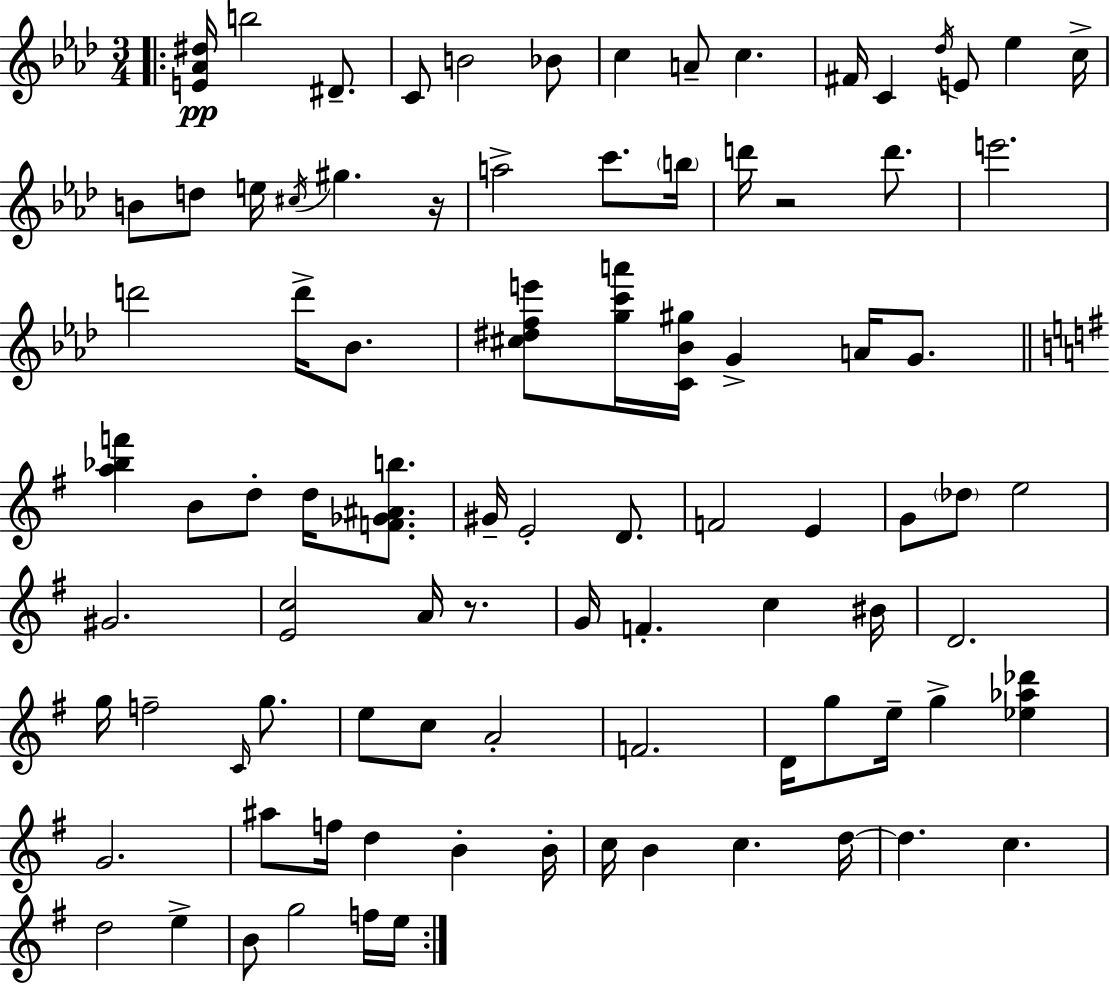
[E4,Ab4,D#5]/s B5/h D#4/e. C4/e B4/h Bb4/e C5/q A4/e C5/q. F#4/s C4/q {Db5/s} E4/e Eb5/q C5/s B4/e D5/e E5/s {C#5/s} G#5/q. R/s A5/h C6/e. B5/s D6/s R/h D6/e. E6/h. D6/h D6/s Bb4/e. [C#5,D#5,F5,E6]/e [G5,C6,A6]/s [C4,Bb4,G#5]/s G4/q A4/s G4/e. [A5,Bb5,F6]/q B4/e D5/e D5/s [F4,Gb4,A#4,B5]/e. G#4/s E4/h D4/e. F4/h E4/q G4/e Db5/e E5/h G#4/h. [E4,C5]/h A4/s R/e. G4/s F4/q. C5/q B#4/s D4/h. G5/s F5/h {C4/s} G5/e. E5/e C5/e A4/h F4/h. D4/s G5/e E5/s G5/q [Eb5,Ab5,Db6]/q G4/h. A#5/e F5/s D5/q B4/q B4/s C5/s B4/q C5/q. D5/s D5/q. C5/q. D5/h E5/q B4/e G5/h F5/s E5/s